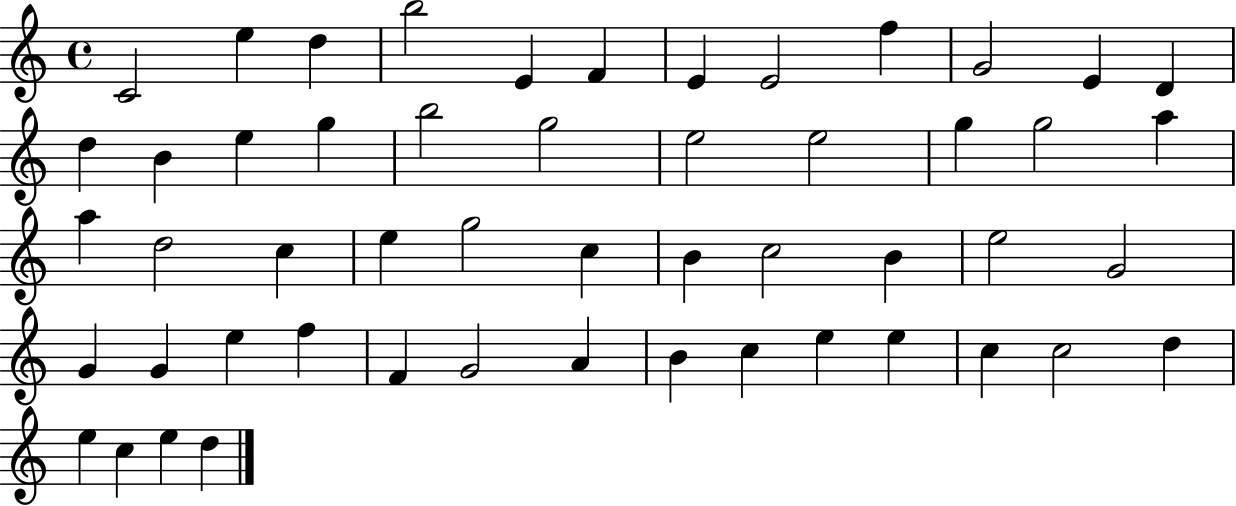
C4/h E5/q D5/q B5/h E4/q F4/q E4/q E4/h F5/q G4/h E4/q D4/q D5/q B4/q E5/q G5/q B5/h G5/h E5/h E5/h G5/q G5/h A5/q A5/q D5/h C5/q E5/q G5/h C5/q B4/q C5/h B4/q E5/h G4/h G4/q G4/q E5/q F5/q F4/q G4/h A4/q B4/q C5/q E5/q E5/q C5/q C5/h D5/q E5/q C5/q E5/q D5/q